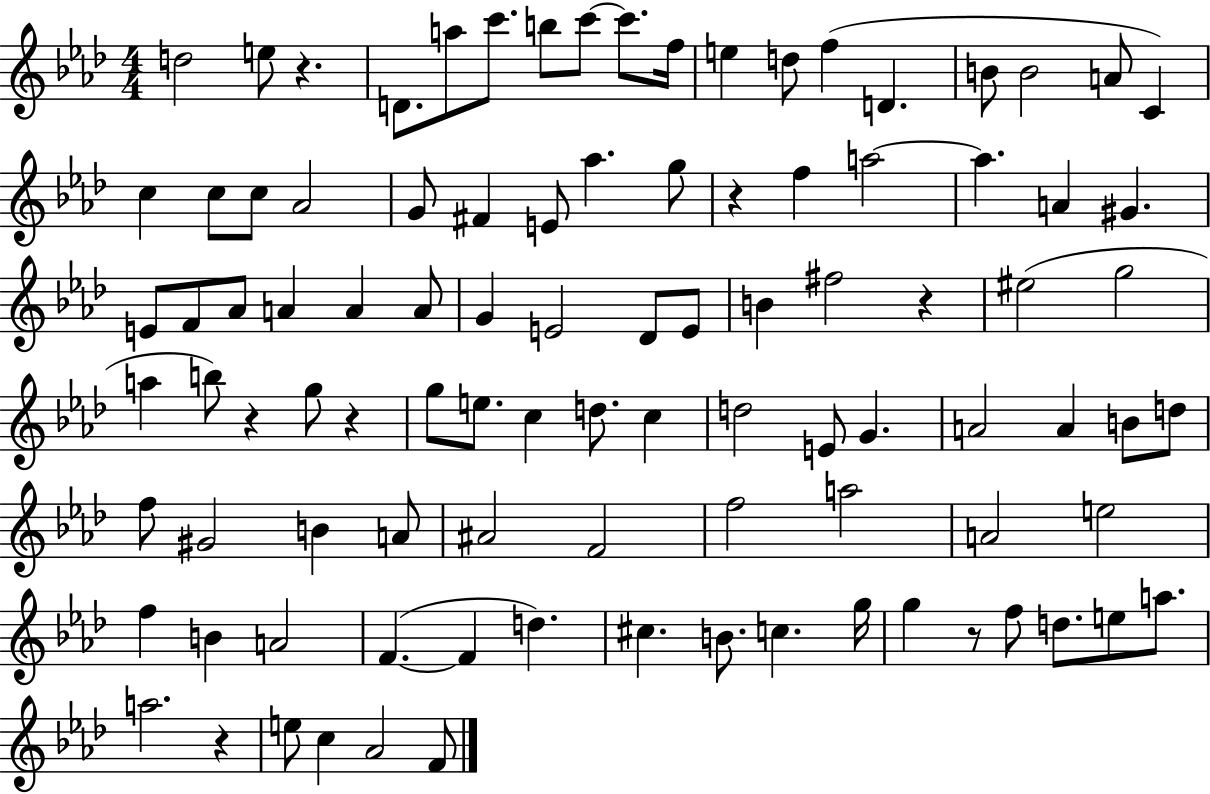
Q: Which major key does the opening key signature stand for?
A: Ab major